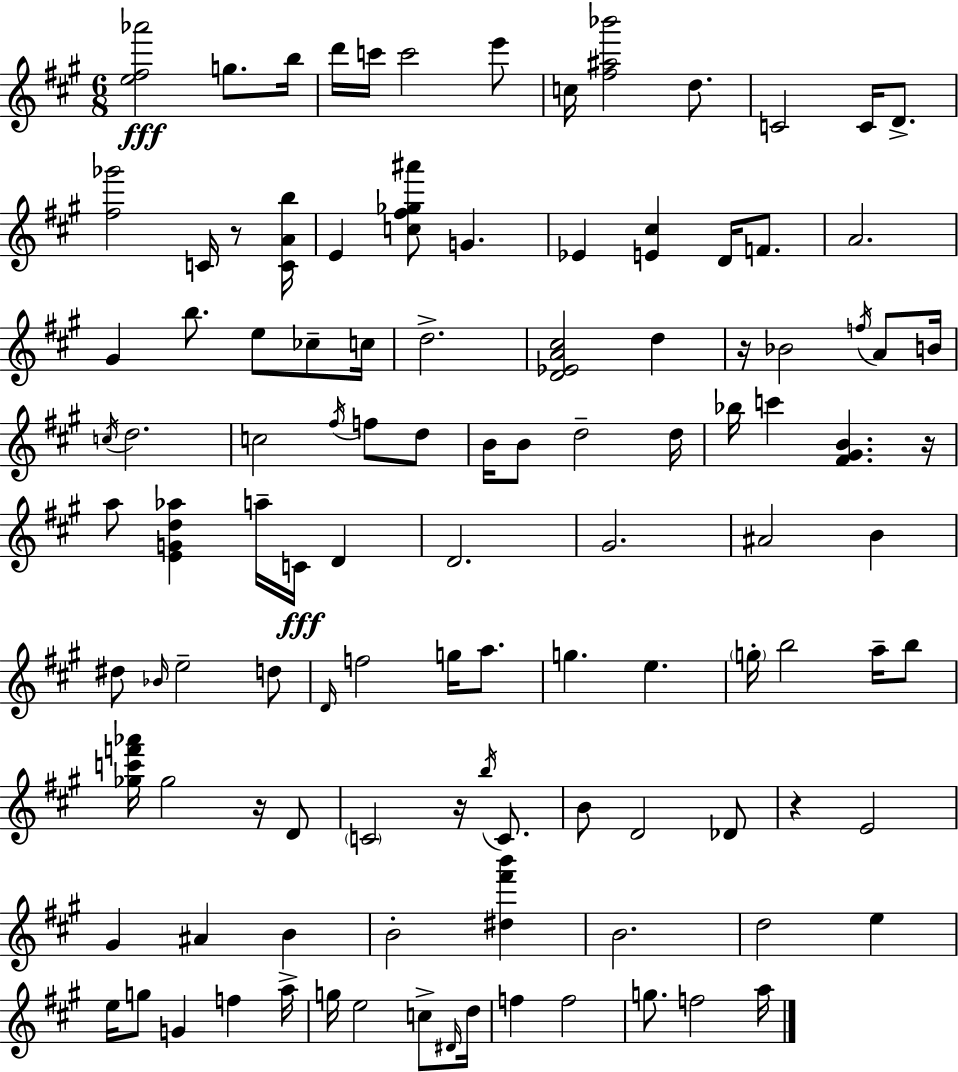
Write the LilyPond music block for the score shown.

{
  \clef treble
  \numericTimeSignature
  \time 6/8
  \key a \major
  <e'' fis'' aes'''>2\fff g''8. b''16 | d'''16 c'''16 c'''2 e'''8 | c''16 <fis'' ais'' bes'''>2 d''8. | c'2 c'16 d'8.-> | \break <fis'' ges'''>2 c'16 r8 <c' a' b''>16 | e'4 <c'' fis'' ges'' ais'''>8 g'4. | ees'4 <e' cis''>4 d'16 f'8. | a'2. | \break gis'4 b''8. e''8 ces''8-- c''16 | d''2.-> | <d' ees' a' cis''>2 d''4 | r16 bes'2 \acciaccatura { f''16 } a'8 b'16 | \break \acciaccatura { c''16 } d''2. | c''2 \acciaccatura { fis''16 } f''8 d''8 | b'16 b'8 d''2-- d''16 | bes''16 c'''4 <fis' gis' b'>4. r16 | \break a''8 <e' g' d'' aes''>4 a''16-- c'16\fff d'4 | d'2. | gis'2. | ais'2 b'4 | \break dis''8 \grace { bes'16 } e''2-- d''8 | \grace { d'16 } f''2 g''16 a''8. | g''4. e''4. | \parenthesize g''16-. b''2 a''16-- b''8 | \break <ges'' c''' f''' aes'''>16 ges''2 r16 d'8 | \parenthesize c'2 r16 \acciaccatura { b''16 } c'8. | b'8 d'2 des'8 | r4 e'2 | \break gis'4 ais'4 b'4 | b'2-. <dis'' fis''' b'''>4 | b'2. | d''2 e''4 | \break e''16 g''8 g'4 f''4 a''16-> | g''16 e''2 c''8-> \grace { dis'16 } d''16 | f''4 f''2 | g''8. f''2 a''16 | \break \bar "|."
}